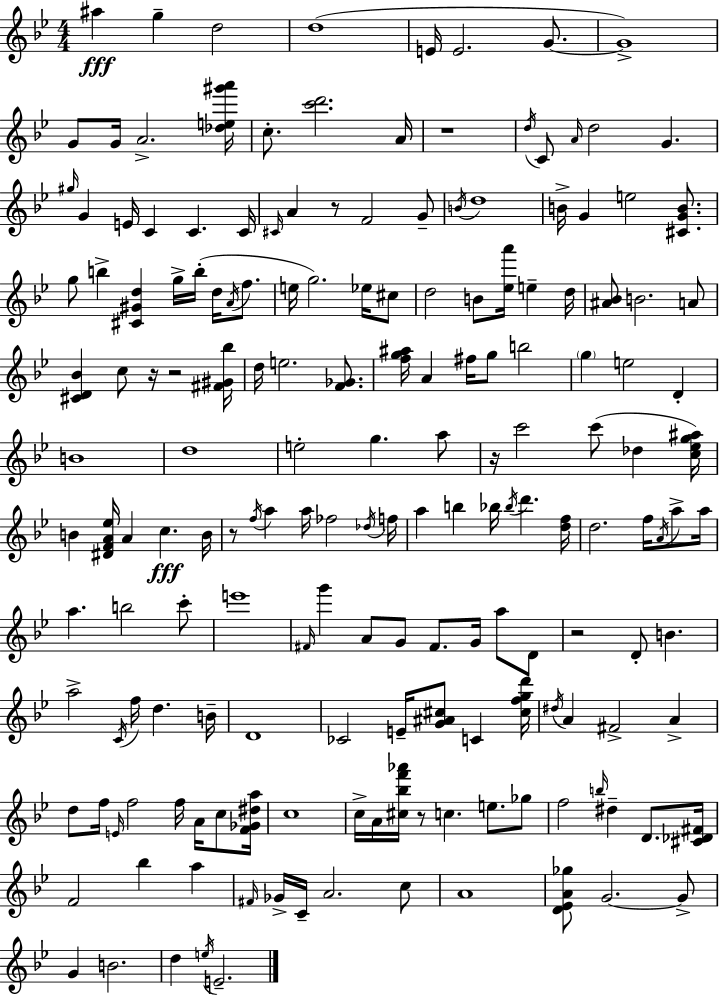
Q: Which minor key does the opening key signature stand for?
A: G minor